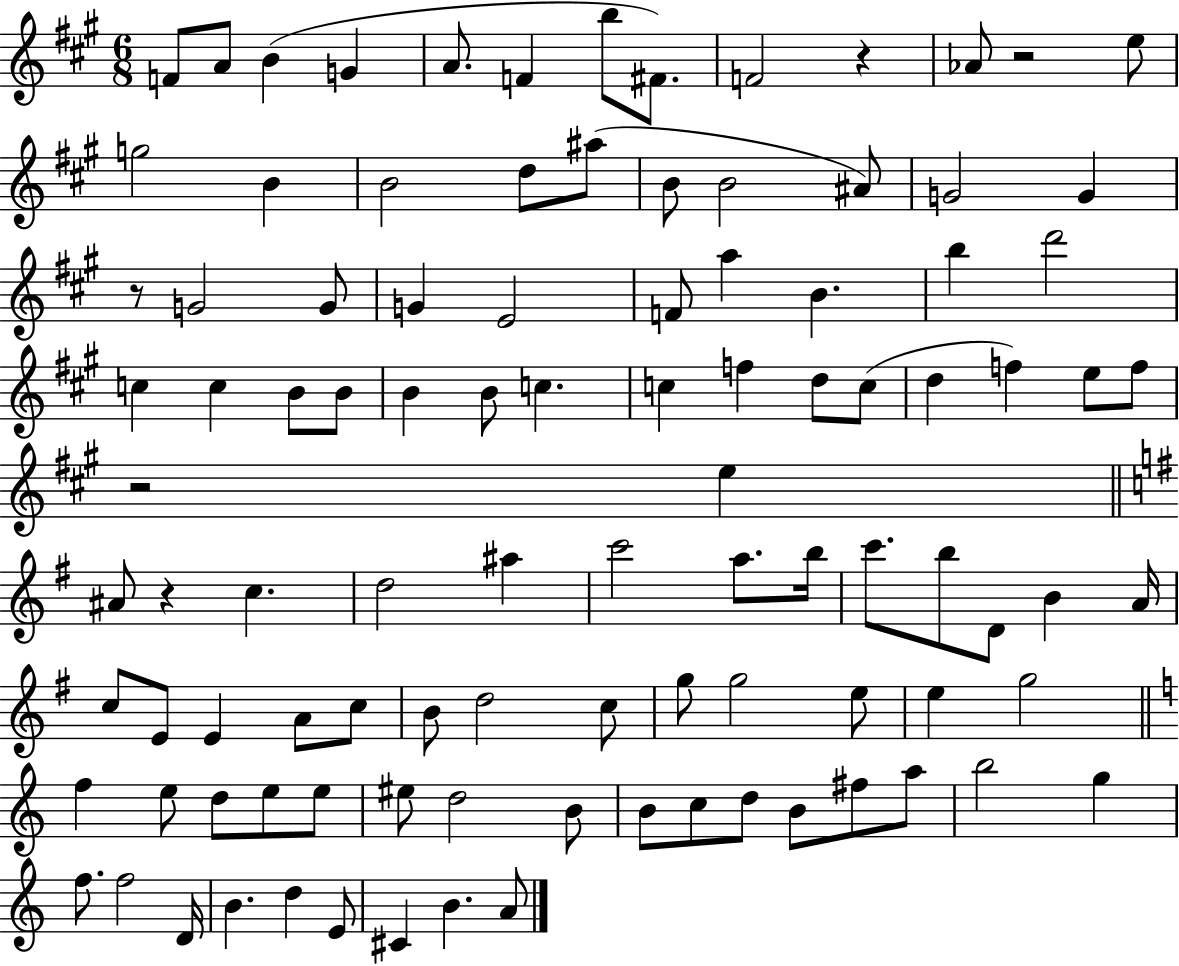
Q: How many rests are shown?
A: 5